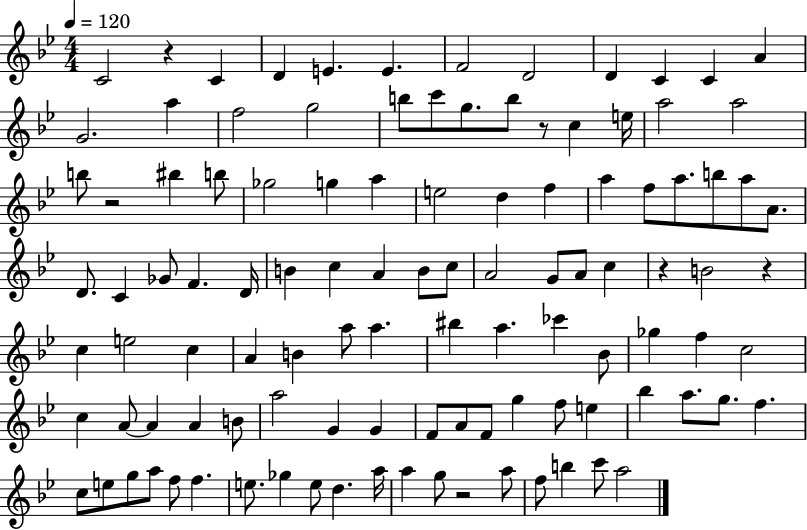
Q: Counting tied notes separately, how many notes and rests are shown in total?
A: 109